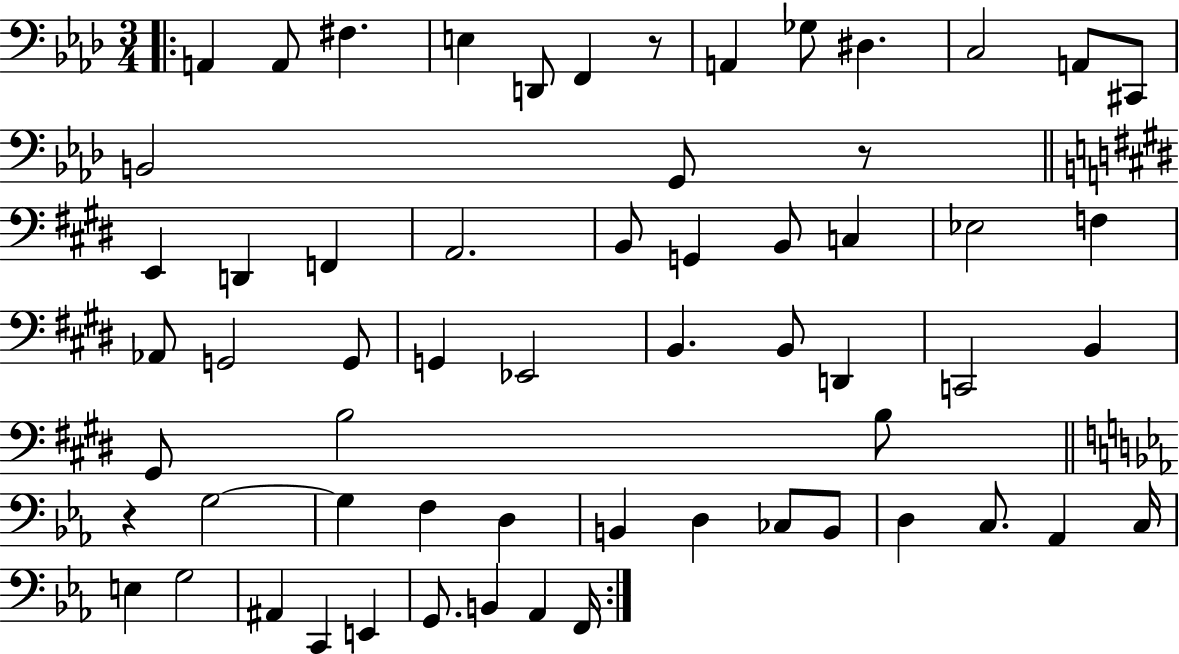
X:1
T:
M:3/4
L:1/8
K:Ab clef=bass
|: =A,,2 =A,, ^F,3 | =E,2 =D,, F,,2 z | =A,,2 _G, ^D,3 | C,4 =A,, ^C,, |
=B,,4 G,, z ||
K:E clef=bass
E,,2 =D,,2 =F,,2 | A,,6 | B,, =G,,2 B,, =C,2 | _E,4 =F,2 |
_A,, =G,,4 =G,, | =G,,2 _E,,4 | B,,3 B,, =D,,2 | =C,,4 B,,2 |
G,, B,4 B, ||
K:Eb clef=bass
z2 G,4- | G,2 F,2 D,2 | =B,,2 D,2 _C, =B,, | D,2 C,3/2 A,,2 C,/2 |
=E,2 G,4 | ^A,,2 C,,2 =E,,2 | G,,3/2 =B,,2 A,,2 F,,/2 :|